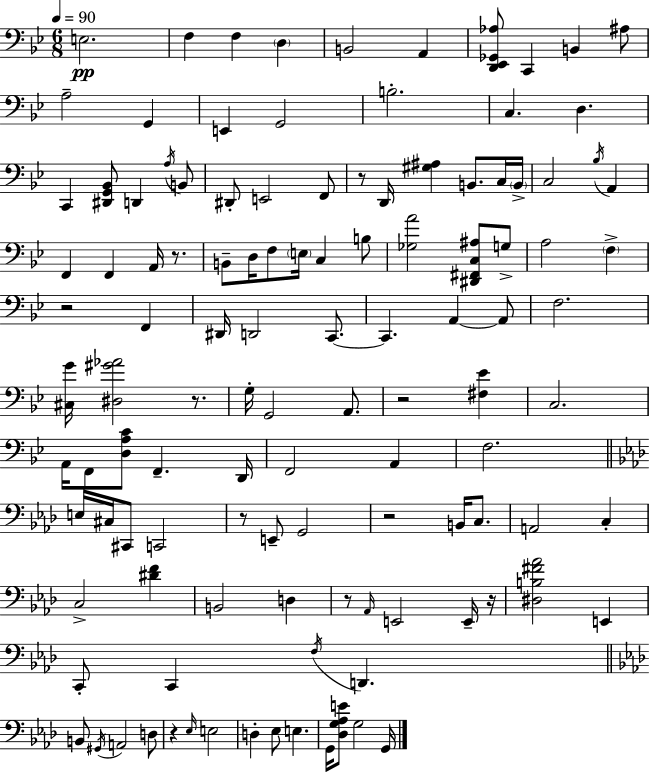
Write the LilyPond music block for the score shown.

{
  \clef bass
  \numericTimeSignature
  \time 6/8
  \key g \minor
  \tempo 4 = 90
  e2.\pp | f4 f4 \parenthesize d4 | b,2 a,4 | <d, ees, ges, aes>8 c,4 b,4 ais8 | \break a2-- g,4 | e,4 g,2 | b2.-. | c4. d4. | \break c,4 <dis, g, bes,>8 d,4 \acciaccatura { a16 } b,8 | dis,8-. e,2 f,8 | r8 d,16 <gis ais>4 b,8. c16 \parenthesize b,16-> | c2 \acciaccatura { bes16 } a,4 | \break f,4 f,4 a,16 r8. | b,8-- d16 f8 \parenthesize e16 c4 b8 | <ges a'>2 <dis, fis, c ais>8 g8-> | a2 \parenthesize f4-> | \break r2 f,4 | dis,16 d,2 c,8.~ | c,4. a,4~ a,8 | f2. | \break <cis g'>16 <dis gis' aes'>2 r8. | g16-. g,2 a,8. | r2 <fis ees'>4 | c2. | \break a,16 f,8 <d a c'>8 f,4.-- d,16 | f,2 a,4 | f2. | \bar "||" \break \key f \minor e16 cis16 cis,8 c,2 | r8 e,8-- g,2 | r2 b,16 c8. | a,2 c4-. | \break c2-> <dis' f'>4 | b,2 d4 | r8 \grace { aes,16 } e,2 e,16-- r16 | <dis b fis' aes'>2 e,4 | \break c,8-. c,4 \acciaccatura { f16 } d,4. | \bar "||" \break \key f \minor b,8 \acciaccatura { gis,16 } a,2 d8 | r4 \grace { ees16 } e2 | d4-. ees8 e4. | g,16 <des g aes e'>8 g2 g,16 | \break \bar "|."
}